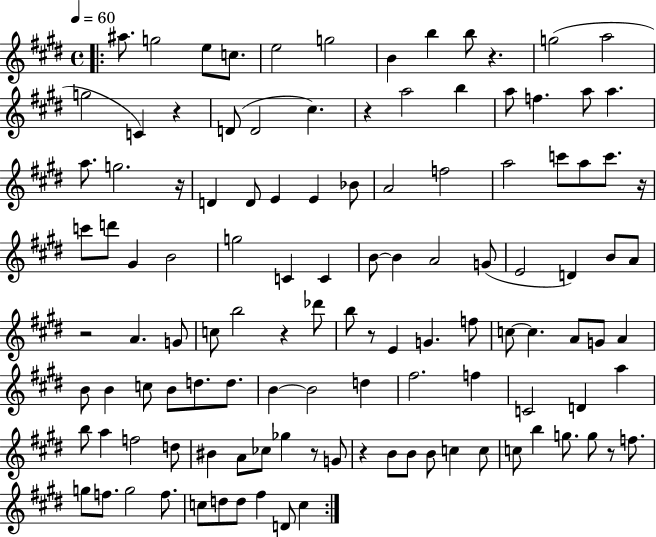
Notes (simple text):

A#5/e. G5/h E5/e C5/e. E5/h G5/h B4/q B5/q B5/e R/q. G5/h A5/h G5/h C4/q R/q D4/e D4/h C#5/q. R/q A5/h B5/q A5/e F5/q. A5/e A5/q. A5/e. G5/h. R/s D4/q D4/e E4/q E4/q Bb4/e A4/h F5/h A5/h C6/e A5/e C6/e. R/s C6/e D6/e G#4/q B4/h G5/h C4/q C4/q B4/e B4/q A4/h G4/e E4/h D4/q B4/e A4/e R/h A4/q. G4/e C5/e B5/h R/q Db6/e B5/e R/e E4/q G4/q. F5/e C5/e C5/q. A4/e G4/e A4/q B4/e B4/q C5/e B4/e D5/e. D5/e. B4/q B4/h D5/q F#5/h. F5/q C4/h D4/q A5/q B5/e A5/q F5/h D5/e B#4/q A4/e Cb5/e Gb5/q R/e G4/e R/q B4/e B4/e B4/e C5/q C5/e C5/e B5/q G5/e. G5/e R/e F5/e. G5/e F5/e. G5/h F5/e. C5/e D5/e D5/e F#5/q D4/e C5/q